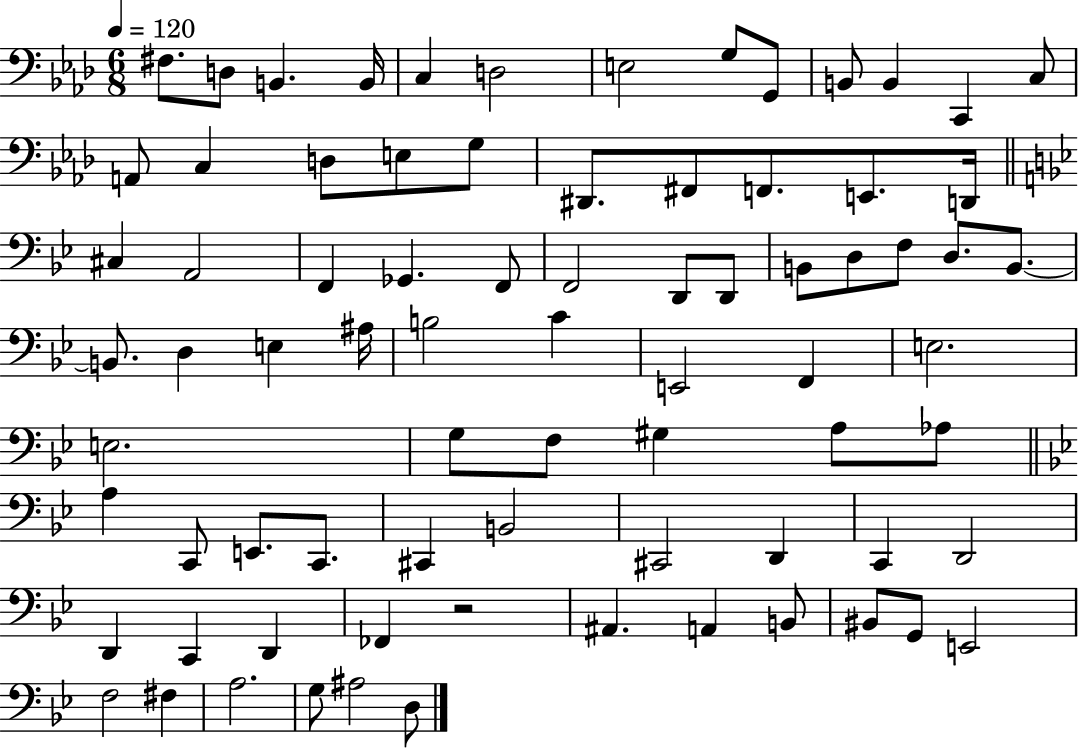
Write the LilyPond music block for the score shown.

{
  \clef bass
  \numericTimeSignature
  \time 6/8
  \key aes \major
  \tempo 4 = 120
  fis8. d8 b,4. b,16 | c4 d2 | e2 g8 g,8 | b,8 b,4 c,4 c8 | \break a,8 c4 d8 e8 g8 | dis,8. fis,8 f,8. e,8. d,16 | \bar "||" \break \key bes \major cis4 a,2 | f,4 ges,4. f,8 | f,2 d,8 d,8 | b,8 d8 f8 d8. b,8.~ | \break b,8. d4 e4 ais16 | b2 c'4 | e,2 f,4 | e2. | \break e2. | g8 f8 gis4 a8 aes8 | \bar "||" \break \key bes \major a4 c,8 e,8. c,8. | cis,4 b,2 | cis,2 d,4 | c,4 d,2 | \break d,4 c,4 d,4 | fes,4 r2 | ais,4. a,4 b,8 | bis,8 g,8 e,2 | \break f2 fis4 | a2. | g8 ais2 d8 | \bar "|."
}